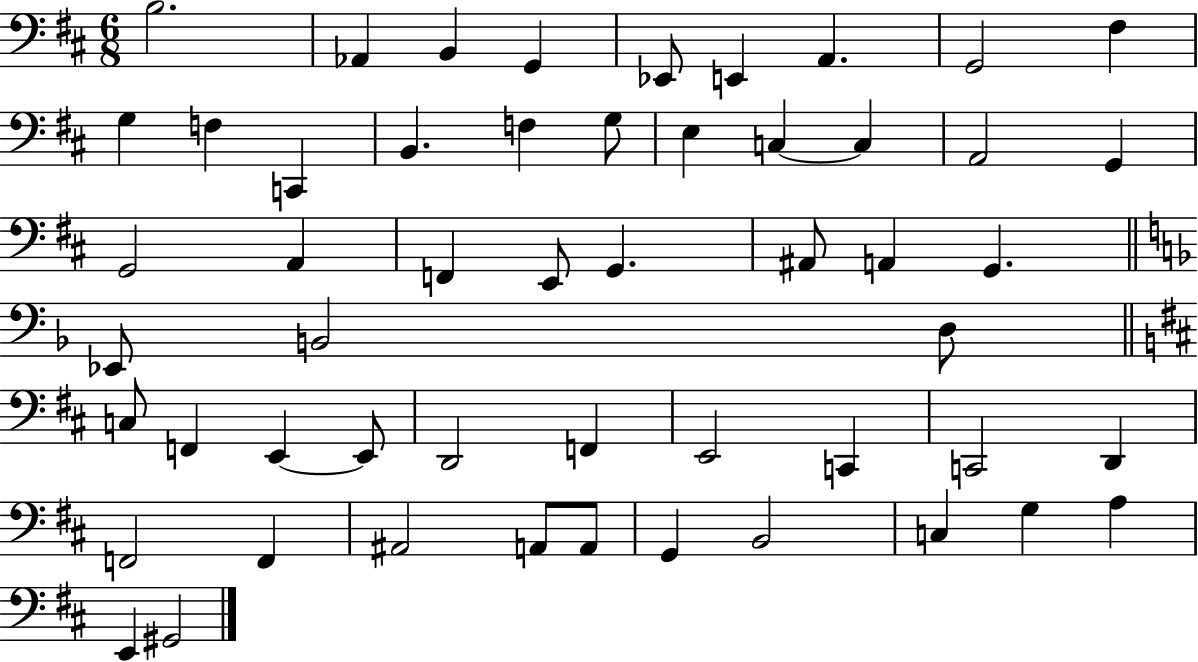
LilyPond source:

{
  \clef bass
  \numericTimeSignature
  \time 6/8
  \key d \major
  b2. | aes,4 b,4 g,4 | ees,8 e,4 a,4. | g,2 fis4 | \break g4 f4 c,4 | b,4. f4 g8 | e4 c4~ c4 | a,2 g,4 | \break g,2 a,4 | f,4 e,8 g,4. | ais,8 a,4 g,4. | \bar "||" \break \key d \minor ees,8 b,2 d8 | \bar "||" \break \key b \minor c8 f,4 e,4~ e,8 | d,2 f,4 | e,2 c,4 | c,2 d,4 | \break f,2 f,4 | ais,2 a,8 a,8 | g,4 b,2 | c4 g4 a4 | \break e,4 gis,2 | \bar "|."
}